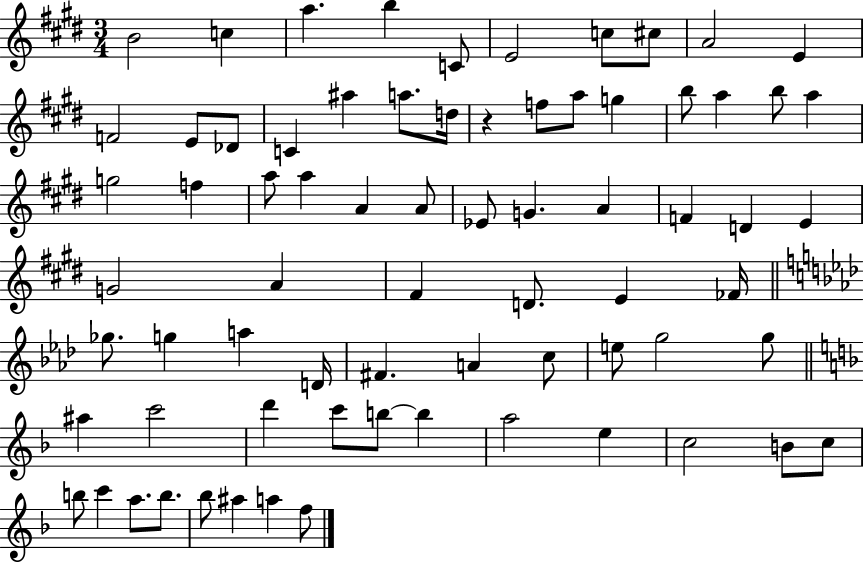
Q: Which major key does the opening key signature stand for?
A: E major